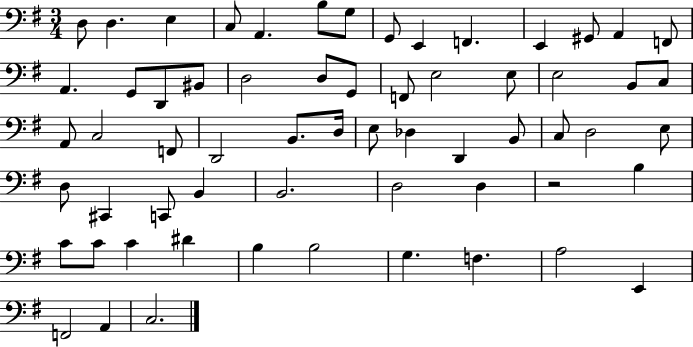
{
  \clef bass
  \numericTimeSignature
  \time 3/4
  \key g \major
  d8 d4. e4 | c8 a,4. b8 g8 | g,8 e,4 f,4. | e,4 gis,8 a,4 f,8 | \break a,4. g,8 d,8 bis,8 | d2 d8 g,8 | f,8 e2 e8 | e2 b,8 c8 | \break a,8 c2 f,8 | d,2 b,8. d16 | e8 des4 d,4 b,8 | c8 d2 e8 | \break d8 cis,4 c,8 b,4 | b,2. | d2 d4 | r2 b4 | \break c'8 c'8 c'4 dis'4 | b4 b2 | g4. f4. | a2 e,4 | \break f,2 a,4 | c2. | \bar "|."
}